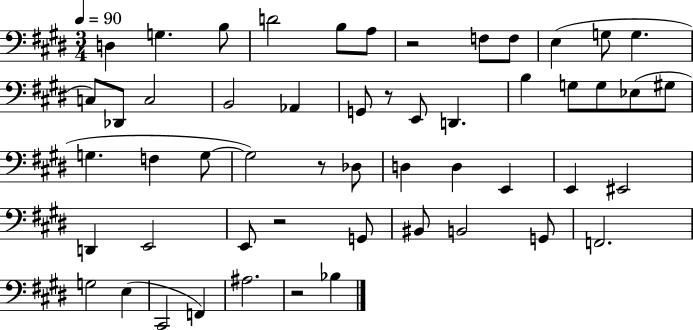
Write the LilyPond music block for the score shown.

{
  \clef bass
  \numericTimeSignature
  \time 3/4
  \key e \major
  \tempo 4 = 90
  d4 g4. b8 | d'2 b8 a8 | r2 f8 f8 | e4( g8 g4. | \break c8) des,8 c2 | b,2 aes,4 | g,8 r8 e,8 d,4. | b4 g8 g8 ees8( gis8 | \break g4. f4 g8~ | g2) r8 des8 | d4 d4 e,4 | e,4 eis,2 | \break d,4 e,2 | e,8 r2 g,8 | bis,8 b,2 g,8 | f,2. | \break g2 e4( | cis,2 f,4) | ais2. | r2 bes4 | \break \bar "|."
}